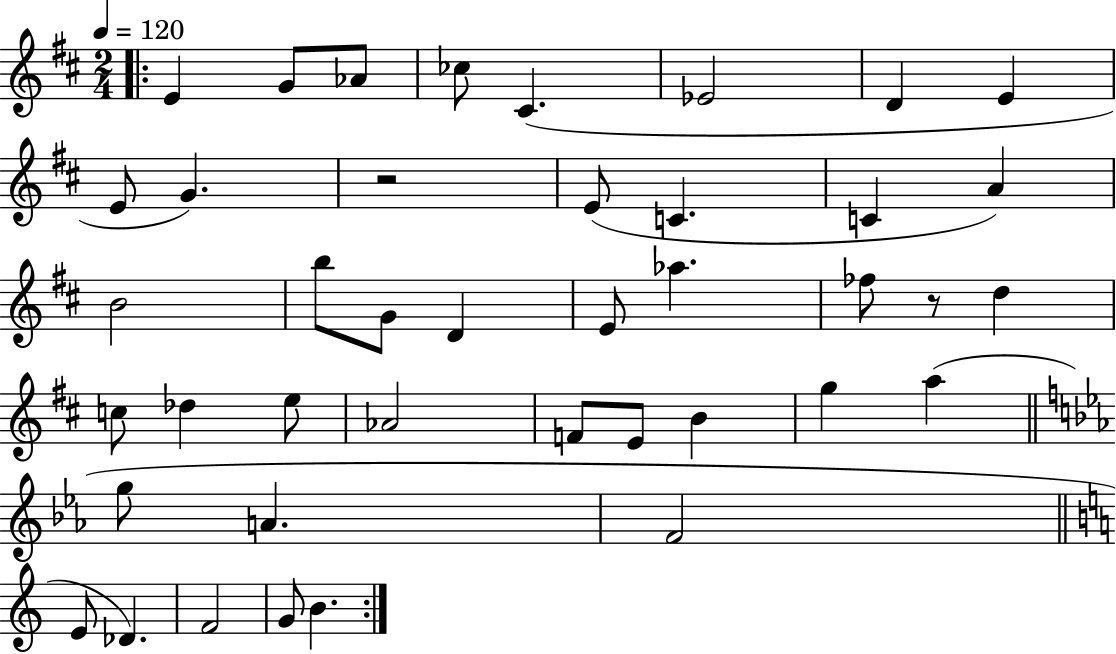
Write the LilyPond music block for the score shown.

{
  \clef treble
  \numericTimeSignature
  \time 2/4
  \key d \major
  \tempo 4 = 120
  \repeat volta 2 { \bar ".|:" e'4 g'8 aes'8 | ces''8 cis'4.( | ees'2 | d'4 e'4 | \break e'8 g'4.) | r2 | e'8( c'4. | c'4 a'4) | \break b'2 | b''8 g'8 d'4 | e'8 aes''4. | fes''8 r8 d''4 | \break c''8 des''4 e''8 | aes'2 | f'8 e'8 b'4 | g''4 a''4( | \break \bar "||" \break \key c \minor g''8 a'4. | f'2 | \bar "||" \break \key a \minor e'8 des'4.) | f'2 | g'8 b'4. | }
}